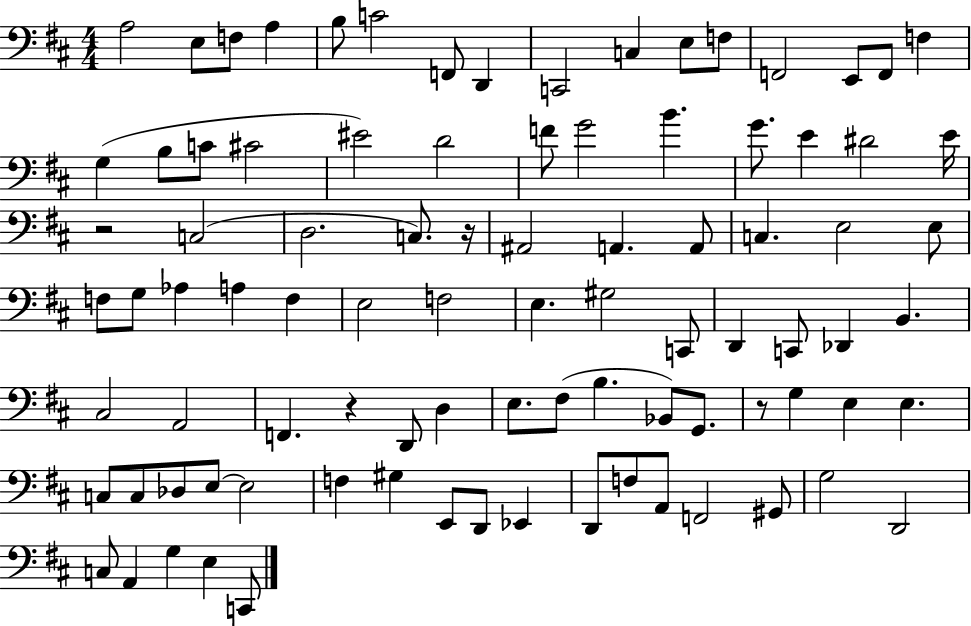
A3/h E3/e F3/e A3/q B3/e C4/h F2/e D2/q C2/h C3/q E3/e F3/e F2/h E2/e F2/e F3/q G3/q B3/e C4/e C#4/h E#4/h D4/h F4/e G4/h B4/q. G4/e. E4/q D#4/h E4/s R/h C3/h D3/h. C3/e. R/s A#2/h A2/q. A2/e C3/q. E3/h E3/e F3/e G3/e Ab3/q A3/q F3/q E3/h F3/h E3/q. G#3/h C2/e D2/q C2/e Db2/q B2/q. C#3/h A2/h F2/q. R/q D2/e D3/q E3/e. F#3/e B3/q. Bb2/e G2/e. R/e G3/q E3/q E3/q. C3/e C3/e Db3/e E3/e E3/h F3/q G#3/q E2/e D2/e Eb2/q D2/e F3/e A2/e F2/h G#2/e G3/h D2/h C3/e A2/q G3/q E3/q C2/e